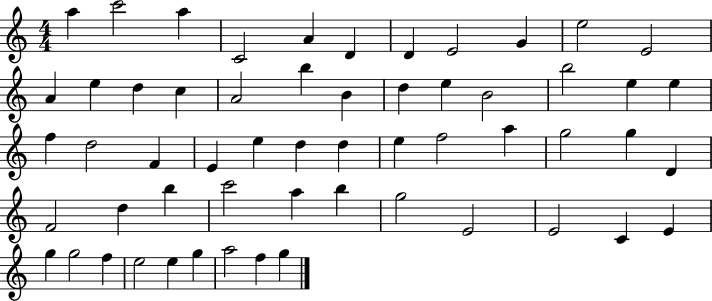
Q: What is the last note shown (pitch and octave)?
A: G5